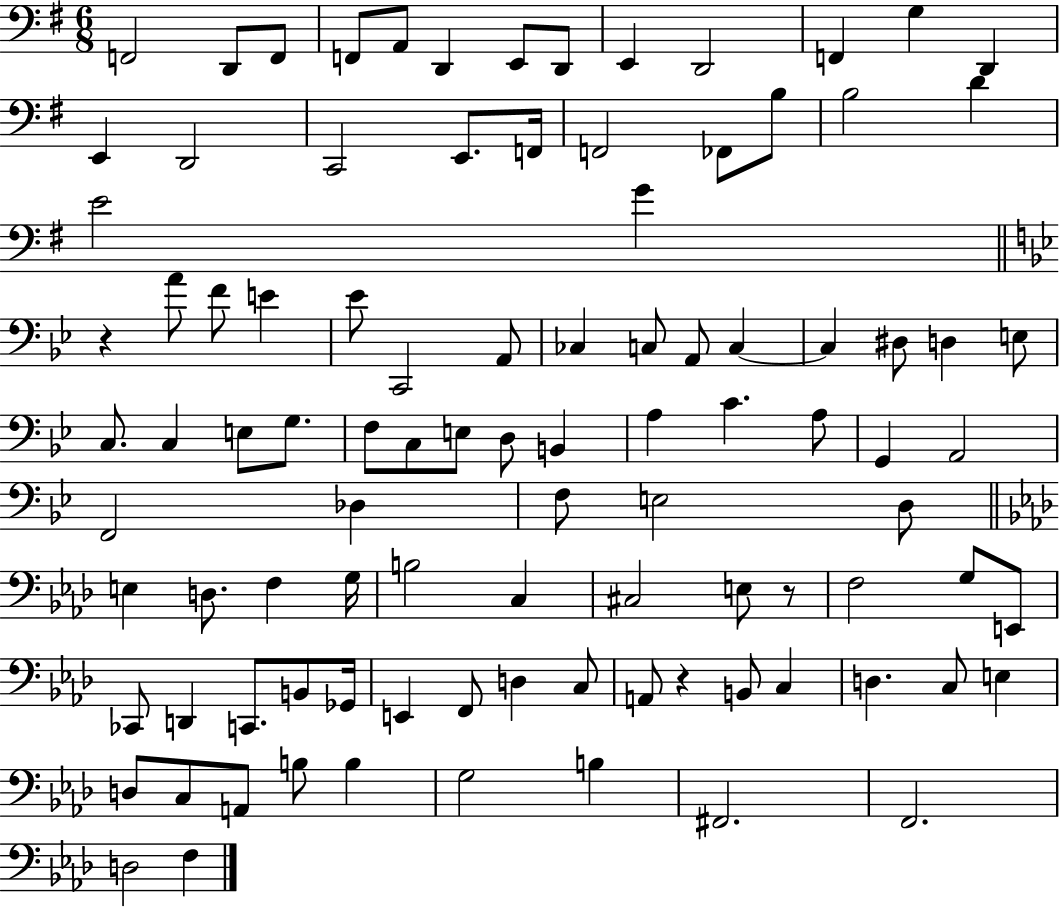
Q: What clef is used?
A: bass